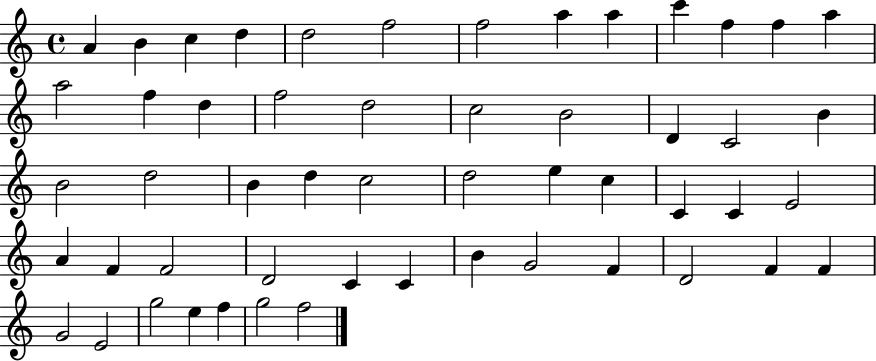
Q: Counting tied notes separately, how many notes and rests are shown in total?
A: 53